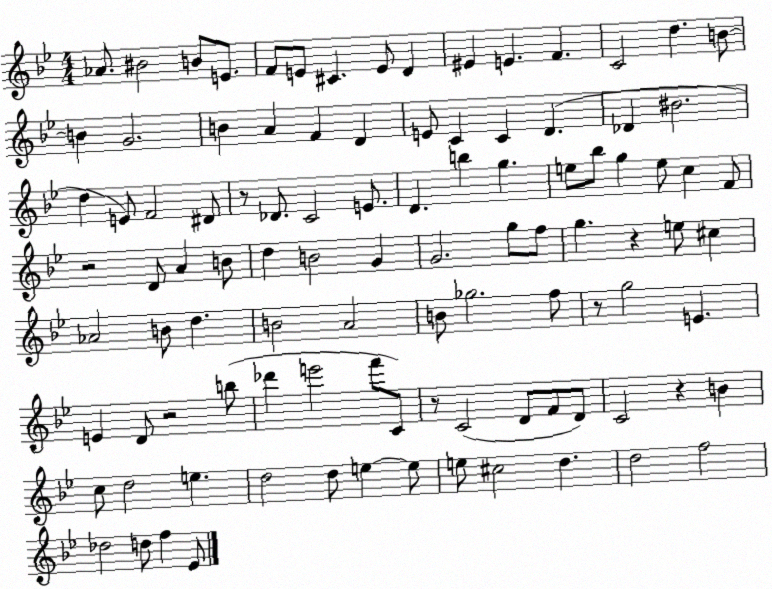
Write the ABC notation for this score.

X:1
T:
M:4/4
L:1/8
K:Bb
_A3/2 ^B4 =B =E3/2 | F =E ^C3 =E D2 | ^E2 =E3 F3 | C4 d3 =B- |
=B2 G6 | =B2 A2 F2 D2 | =E C2 C2 (D3 | _D2 ^B6 |
d2 =E) F4 ^D | z _D3/2 C4 =E3/2 | D3 =b2 g3 | =e b g2 =e c2 F |
z4 D A2 =B | d2 =B4 G2 | G6 g f | g3 z2 =e ^c2 |
_A4 =B d3 | =B4 A4 | =B _g6 f | z g4 =E3 |
=E2 D z4 (=b | _d'2 =e'4 f' C) | z (C4 D F D) | C4 z2 =B2 |
c d4 =e3 | d4 d =e2- =e | =e ^c4 d3 | d4 f4 |
_d4 =d f2 E |]